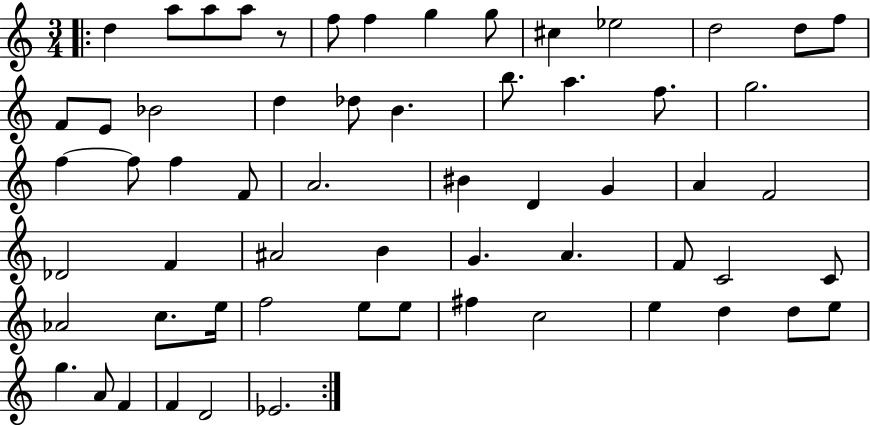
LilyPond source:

{
  \clef treble
  \numericTimeSignature
  \time 3/4
  \key c \major
  \repeat volta 2 { \bar ".|:" d''4 a''8 a''8 a''8 r8 | f''8 f''4 g''4 g''8 | cis''4 ees''2 | d''2 d''8 f''8 | \break f'8 e'8 bes'2 | d''4 des''8 b'4. | b''8. a''4. f''8. | g''2. | \break f''4~ f''8 f''4 f'8 | a'2. | bis'4 d'4 g'4 | a'4 f'2 | \break des'2 f'4 | ais'2 b'4 | g'4. a'4. | f'8 c'2 c'8 | \break aes'2 c''8. e''16 | f''2 e''8 e''8 | fis''4 c''2 | e''4 d''4 d''8 e''8 | \break g''4. a'8 f'4 | f'4 d'2 | ees'2. | }
}